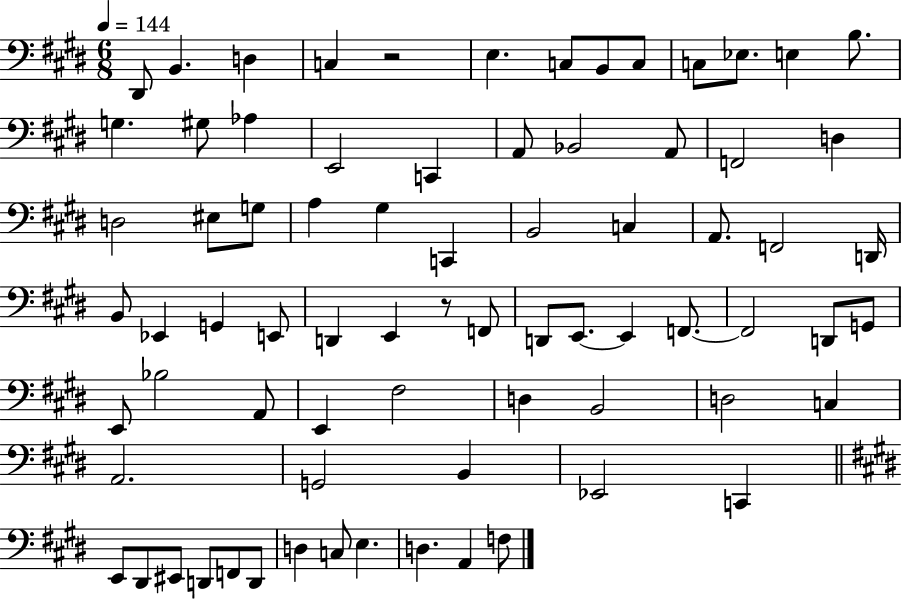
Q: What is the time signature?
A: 6/8